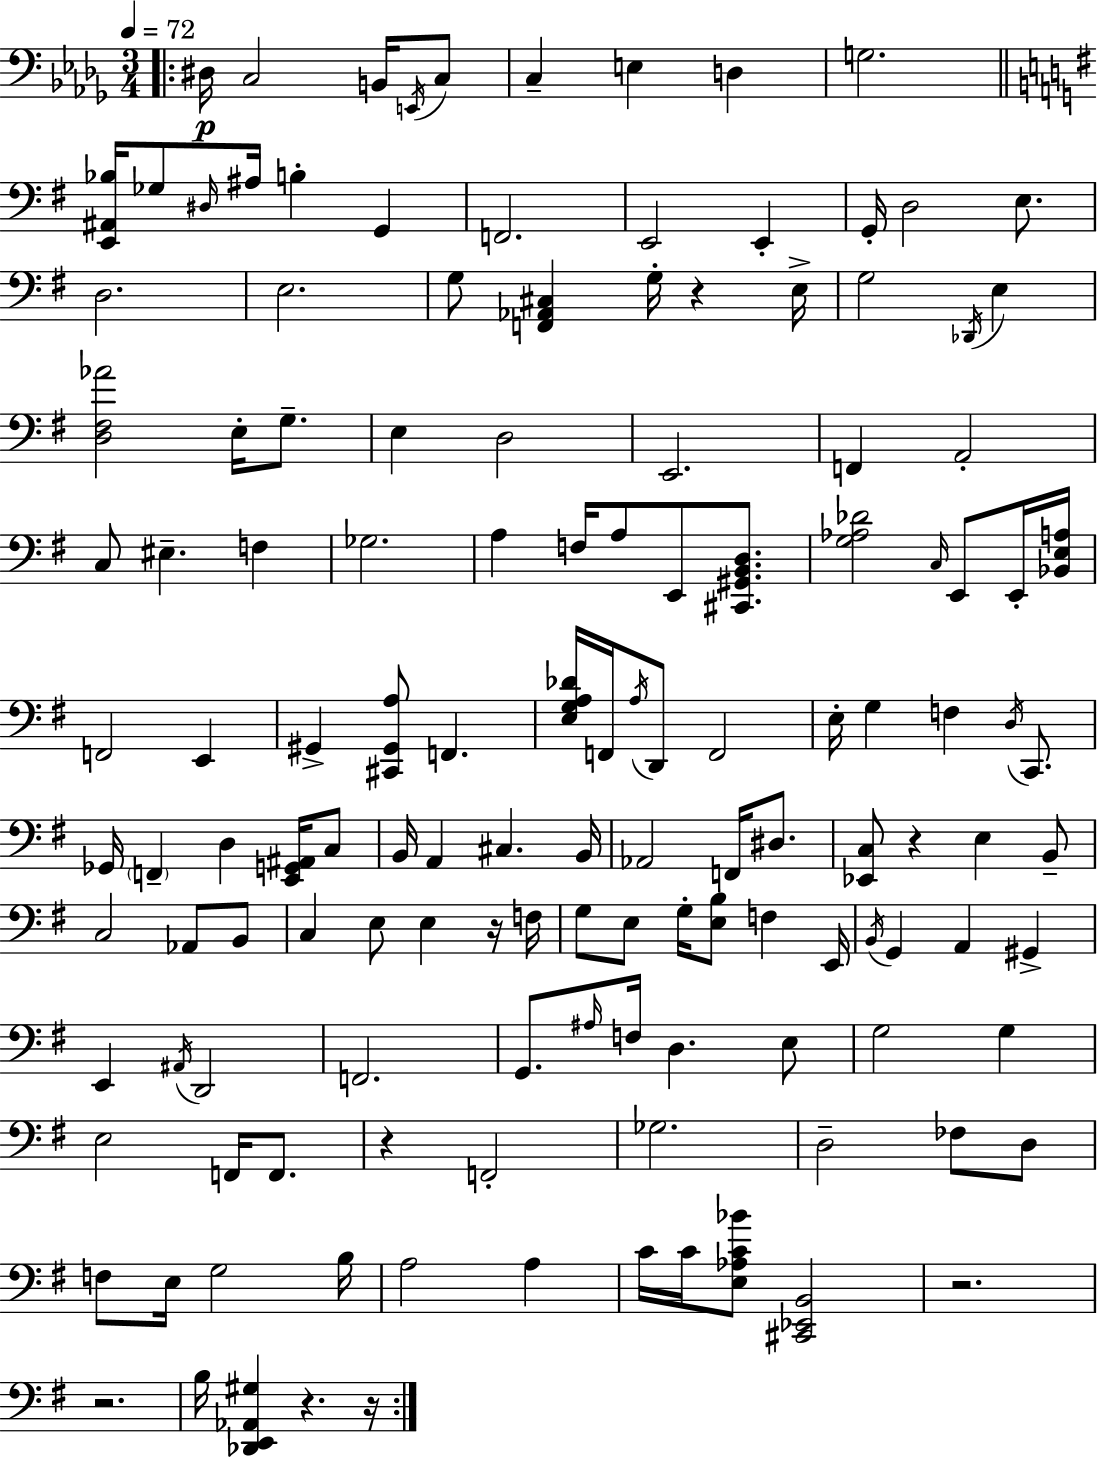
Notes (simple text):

D#3/s C3/h B2/s {E2/s} C3/e C3/q E3/q D3/q G3/h. [E2,A#2,Bb3]/s Gb3/e {D#3/s} A#3/s B3/q G2/q F2/h. E2/h E2/q G2/s D3/h E3/e. D3/h. E3/h. G3/e [F2,Ab2,C#3]/q G3/s R/q E3/s G3/h {Db2/s} E3/q [D3,F#3,Ab4]/h E3/s G3/e. E3/q D3/h E2/h. F2/q A2/h C3/e E#3/q. F3/q Gb3/h. A3/q F3/s A3/e E2/e [C#2,G#2,B2,D3]/e. [G3,Ab3,Db4]/h {C3/s} E2/e E2/s [Bb2,E3,A3]/s F2/h E2/q G#2/q [C#2,G#2,A3]/e F2/q. [E3,G3,A3,Db4]/s F2/s {A3/s} D2/e F2/h E3/s G3/q F3/q {D3/s} C2/e. Gb2/s F2/q D3/q [E2,G2,A#2]/s C3/e B2/s A2/q C#3/q. B2/s Ab2/h F2/s D#3/e. [Eb2,C3]/e R/q E3/q B2/e C3/h Ab2/e B2/e C3/q E3/e E3/q R/s F3/s G3/e E3/e G3/s [E3,B3]/e F3/q E2/s {B2/s} G2/q A2/q G#2/q E2/q {A#2/s} D2/h F2/h. G2/e. {A#3/s} F3/s D3/q. E3/e G3/h G3/q E3/h F2/s F2/e. R/q F2/h Gb3/h. D3/h Fb3/e D3/e F3/e E3/s G3/h B3/s A3/h A3/q C4/s C4/s [E3,Ab3,C4,Bb4]/e [C#2,Eb2,B2]/h R/h. R/h. B3/s [Db2,E2,Ab2,G#3]/q R/q. R/s